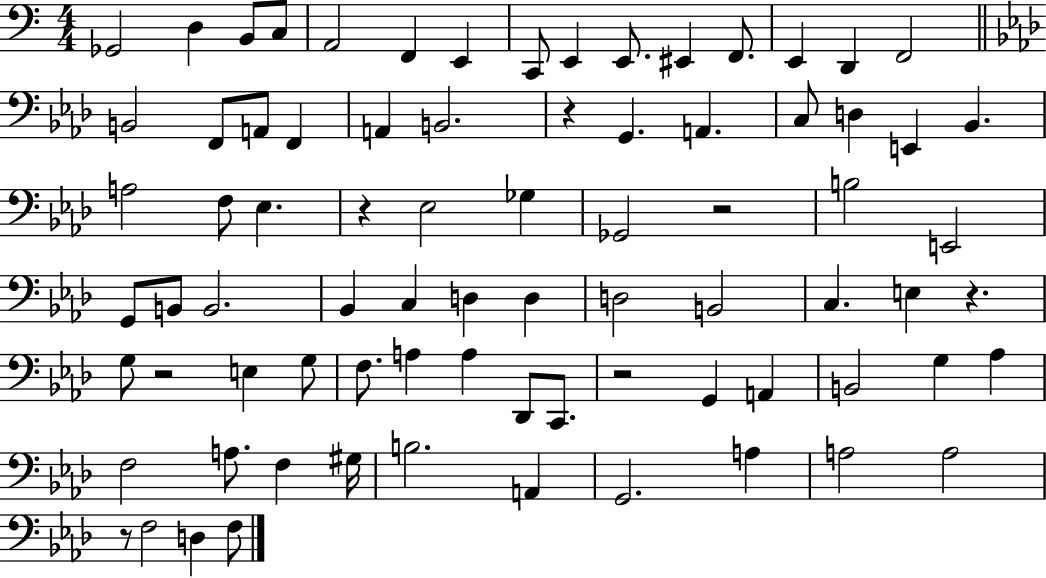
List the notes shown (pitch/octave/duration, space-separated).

Gb2/h D3/q B2/e C3/e A2/h F2/q E2/q C2/e E2/q E2/e. E#2/q F2/e. E2/q D2/q F2/h B2/h F2/e A2/e F2/q A2/q B2/h. R/q G2/q. A2/q. C3/e D3/q E2/q Bb2/q. A3/h F3/e Eb3/q. R/q Eb3/h Gb3/q Gb2/h R/h B3/h E2/h G2/e B2/e B2/h. Bb2/q C3/q D3/q D3/q D3/h B2/h C3/q. E3/q R/q. G3/e R/h E3/q G3/e F3/e. A3/q A3/q Db2/e C2/e. R/h G2/q A2/q B2/h G3/q Ab3/q F3/h A3/e. F3/q G#3/s B3/h. A2/q G2/h. A3/q A3/h A3/h R/e F3/h D3/q F3/e